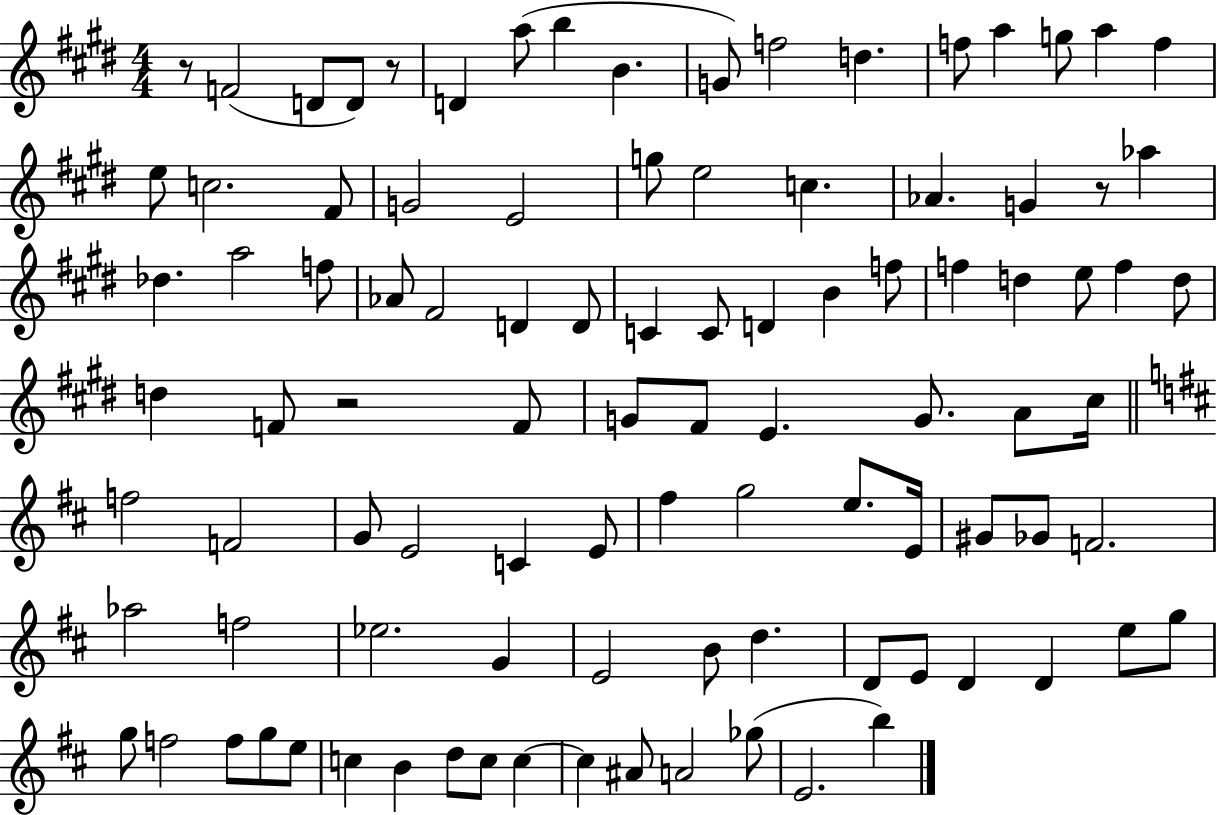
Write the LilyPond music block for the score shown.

{
  \clef treble
  \numericTimeSignature
  \time 4/4
  \key e \major
  r8 f'2( d'8 d'8) r8 | d'4 a''8( b''4 b'4. | g'8) f''2 d''4. | f''8 a''4 g''8 a''4 f''4 | \break e''8 c''2. fis'8 | g'2 e'2 | g''8 e''2 c''4. | aes'4. g'4 r8 aes''4 | \break des''4. a''2 f''8 | aes'8 fis'2 d'4 d'8 | c'4 c'8 d'4 b'4 f''8 | f''4 d''4 e''8 f''4 d''8 | \break d''4 f'8 r2 f'8 | g'8 fis'8 e'4. g'8. a'8 cis''16 | \bar "||" \break \key b \minor f''2 f'2 | g'8 e'2 c'4 e'8 | fis''4 g''2 e''8. e'16 | gis'8 ges'8 f'2. | \break aes''2 f''2 | ees''2. g'4 | e'2 b'8 d''4. | d'8 e'8 d'4 d'4 e''8 g''8 | \break g''8 f''2 f''8 g''8 e''8 | c''4 b'4 d''8 c''8 c''4~ | c''4 ais'8 a'2 ges''8( | e'2. b''4) | \break \bar "|."
}